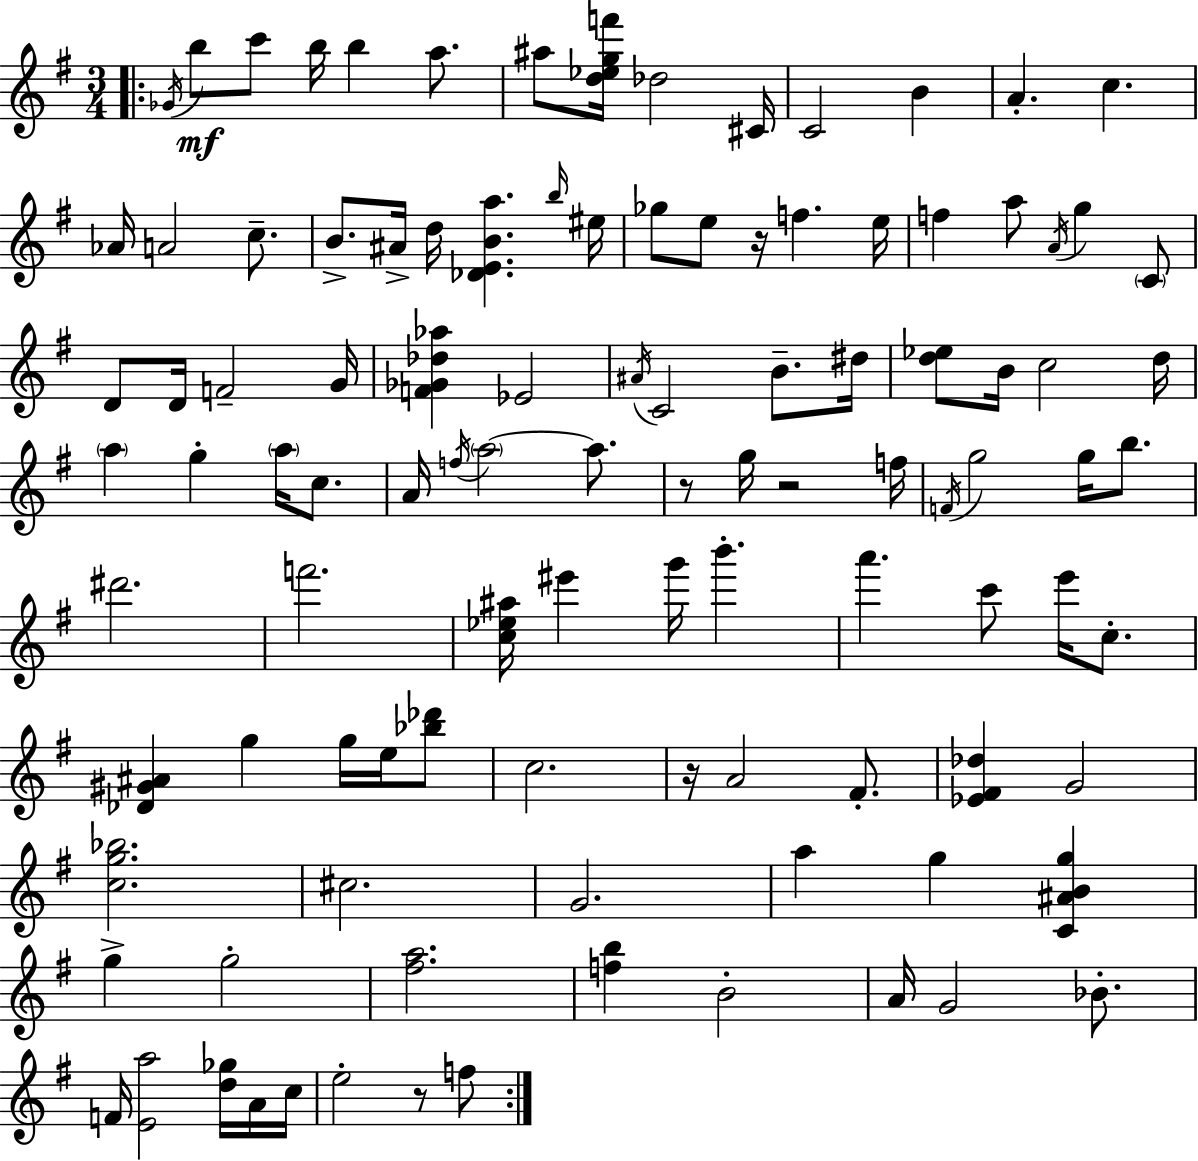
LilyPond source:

{
  \clef treble
  \numericTimeSignature
  \time 3/4
  \key g \major
  \repeat volta 2 { \bar ".|:" \acciaccatura { ges'16 }\mf b''8 c'''8 b''16 b''4 a''8. | ais''8 <d'' ees'' g'' f'''>16 des''2 cis'16 | c'2 b'4 | a'4.-. c''4. | \break aes'16 a'2 c''8.-- | b'8.-> ais'16-> d''16 <des' e' b' a''>4. \grace { b''16 } eis''16 | ges''8 e''8 r16 f''4. e''16 | f''4 a''8 \acciaccatura { a'16 } g''4 \parenthesize c'8 | \break d'8 d'16 f'2-- g'16 | <f' ges' des'' aes''>4 ees'2 | \acciaccatura { ais'16 } c'2 b'8.-- dis''16 | <d'' ees''>8 b'16 c''2 d''16 | \break \parenthesize a''4 g''4-. \parenthesize a''16 c''8. | a'16 \acciaccatura { f''16 } \parenthesize a''2~ a''8. | r8 g''16 r2 f''16 | \acciaccatura { f'16 } g''2 g''16 b''8. | \break dis'''2. | f'''2. | <c'' ees'' ais''>16 eis'''4 g'''16 b'''4.-. | a'''4. c'''8 e'''16 c''8.-. | \break <des' gis' ais'>4 g''4 g''16 e''16 <bes'' des'''>8 | c''2. | r16 a'2 fis'8.-. | <ees' fis' des''>4 g'2 | \break <c'' g'' bes''>2. | cis''2. | g'2. | a''4 g''4 <c' ais' b' g''>4 | \break g''4-> g''2-. | <fis'' a''>2. | <f'' b''>4 b'2-. | a'16 g'2 bes'8.-. | \break f'16 <e' a''>2 <d'' ges''>16 a'16 c''16 | e''2-. r8 f''8 | }
}